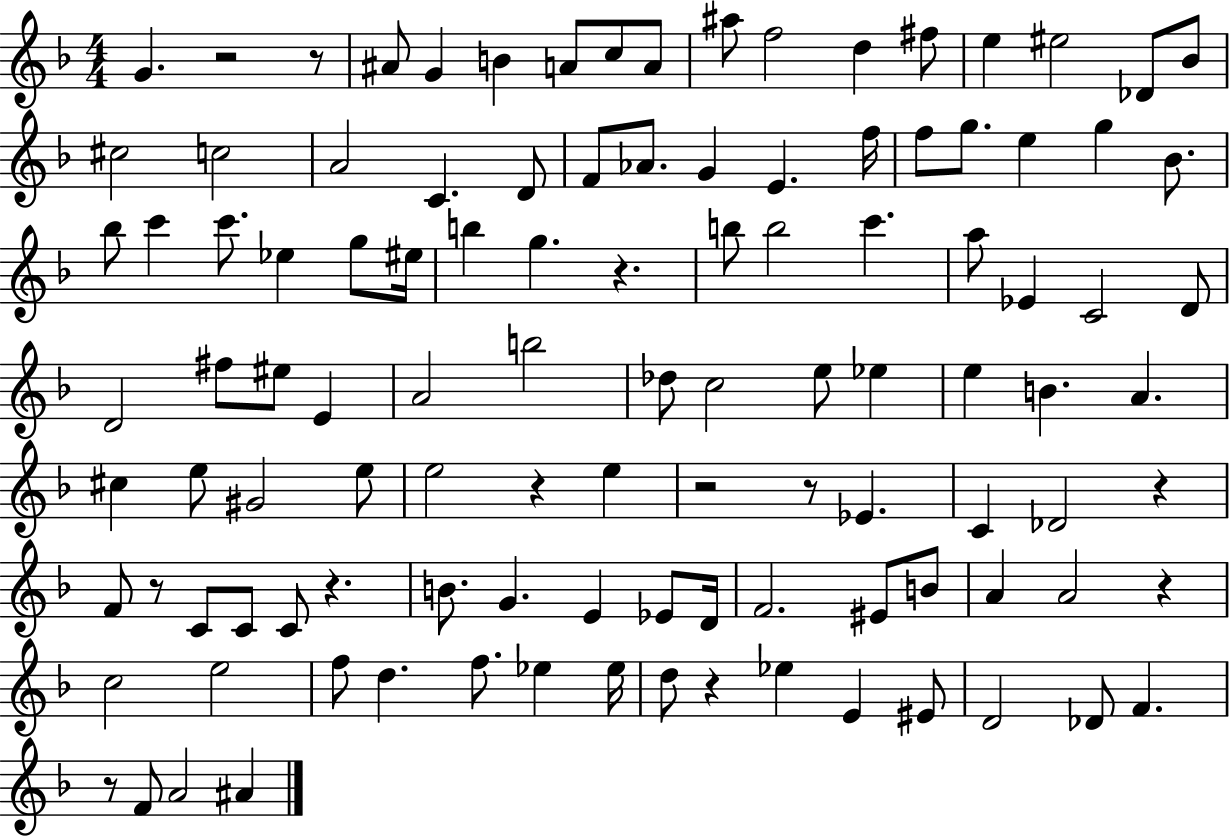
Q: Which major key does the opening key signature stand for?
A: F major